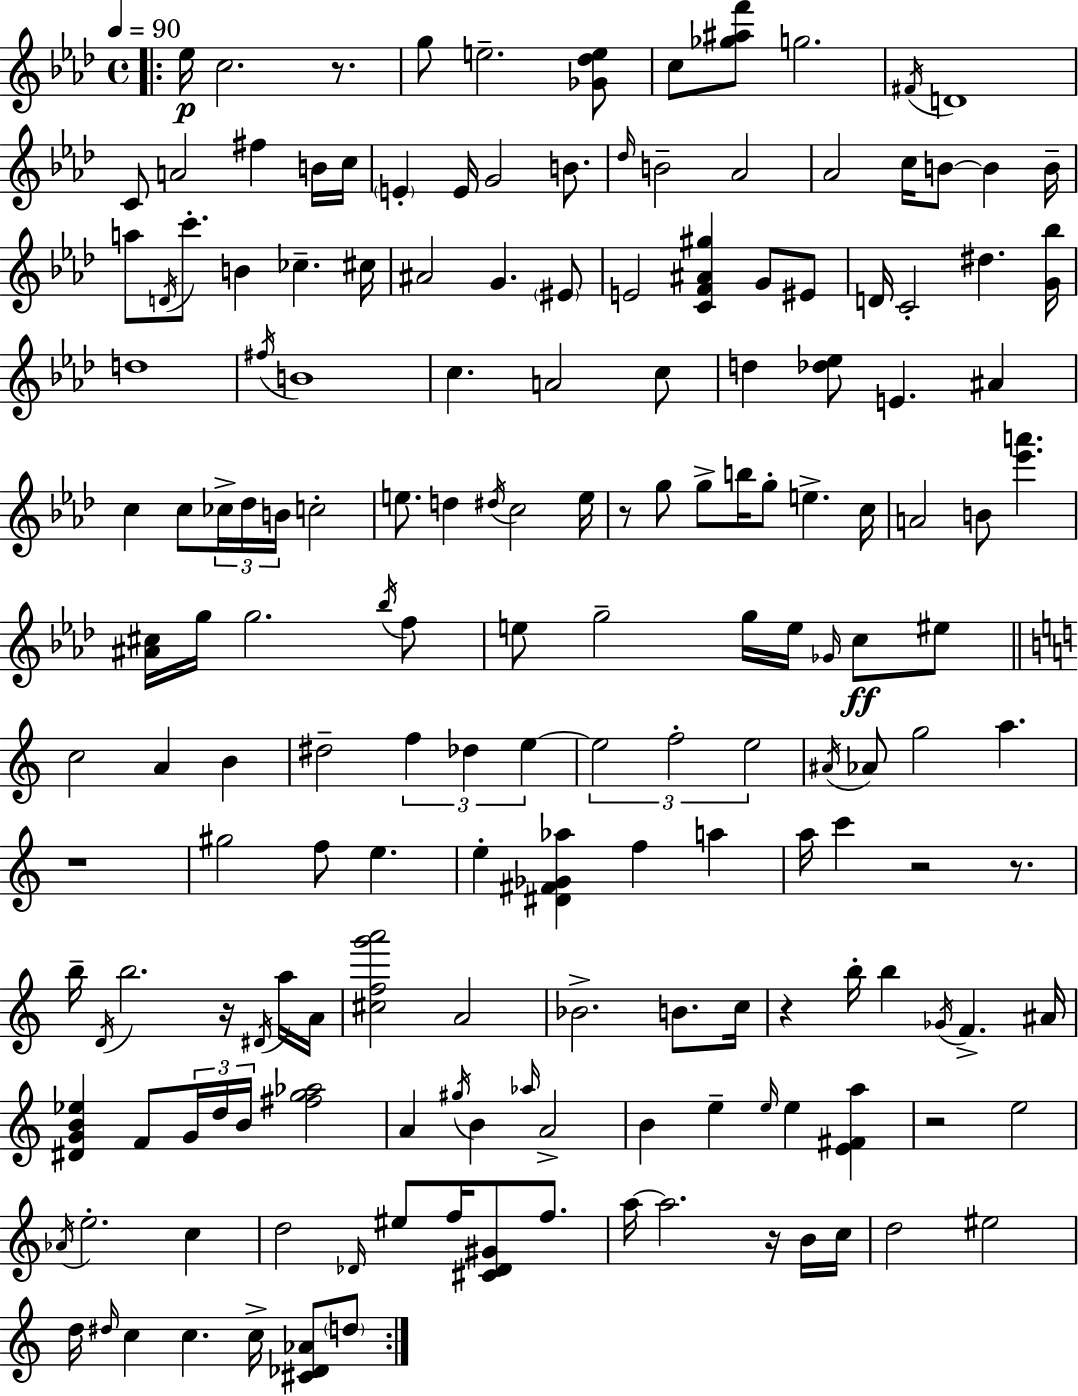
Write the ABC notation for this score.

X:1
T:
M:C
L:1/8
Q:1/4=90
K:Ab
|: !p!e/2 c6 z3/2 | g !tenuto!=e6 [_Gd=e] | c [_g^af'] =g6 | {/^F/2} =D8 |
C =A4 ^f2 =B/2 c/2 | .=E2 =E/2 G4 =B3/2 | {d/2} !tenuto!=B4 A4 | A4 c/2 =B- =B2 !tenuto!=B/2 |
=a {/=D/2} .c'3/2 =B2 !tenuto!_c3 ^c/2 | ^A4 G3 ^E | =E4 [CF^A^g]2 =G ^E | =D/2 .C4 ^d3 [Gb]/2 |
=d8 | {/^f/2} =B8 | c3 =A4 c | =d2 [_de] =E3 ^A2 |
c2 c (3!accent!_c/2 d/2 =B/2 .=c4 | =e3/2 =d2 {/^d/2} c4 =e/2 | z g !accent!g =b/2 .g !accent!=e3 c/2 | =A4 =B [e'=a']3 |
[^A^c]/2 g/2 g6 {/b/2} f | =e !tenuto!g4 g/2 =e/2 {_G/2} !ff!c ^e ||
K:C
c4 A2 B2 | !tenuto!^d4 (3f2 _d2 e2- | (3e4 .f4 e4 | {/^A/2} _A g4 =a3 |
z8 | ^g4 f e3 | .e2 [^D^F_G_a]2 =f2 =a2 | a/2 c'2 z4 z3/2 |
!tenuto!b/2 {/D/2} b6 z/2 {/^D/2} a/2 A/2 | [^cfg'a']4 A4 | !accent!_B6 =B3/2 c/2 | z2 .b/2 b2 {/_G/2} !accent!F3 ^A/2 |
[^DGB_e]2 F (3G/2 =d/2 B/2 [^fg_a]4 | A2 {/^g/2} B2 {_a/2} !accent!=A4 | B2 !tenuto!e2 {e/2} e2 [E^Fa]2 | z4 e4 |
{/_A/2} .e6 c2 | d4 {_D/2} ^e f/2 [^C_D^G] f3/2 | a/2- a6 z/2 B/2 c/2 | d4 ^e4 |
d/2 {^d/2} c2 c3 !accent!c/2 [^C_D_A] =d :|